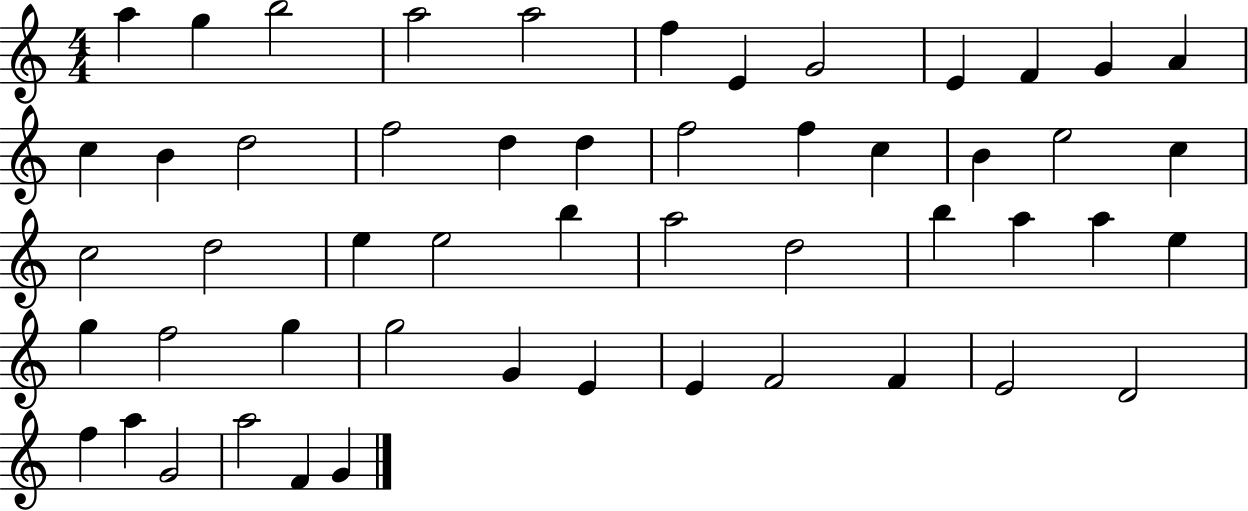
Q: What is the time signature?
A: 4/4